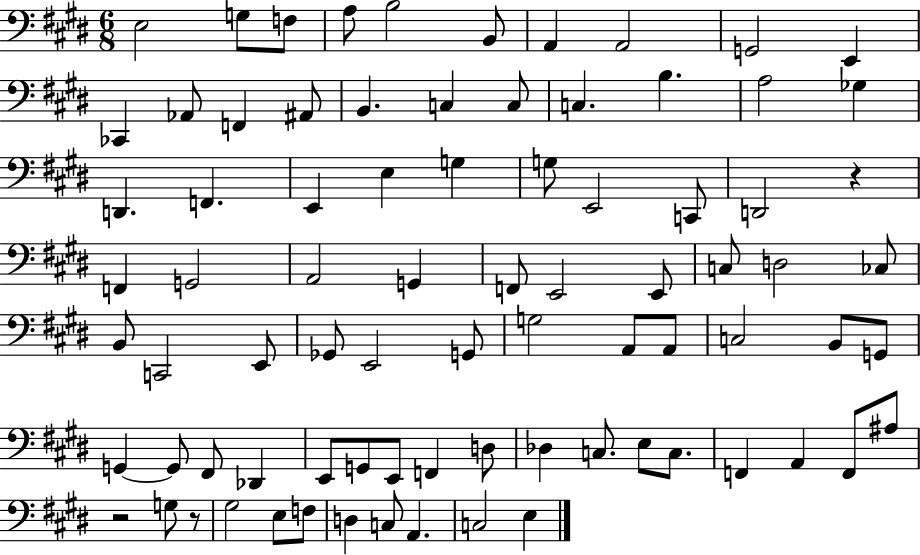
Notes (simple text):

E3/h G3/e F3/e A3/e B3/h B2/e A2/q A2/h G2/h E2/q Cb2/q Ab2/e F2/q A#2/e B2/q. C3/q C3/e C3/q. B3/q. A3/h Gb3/q D2/q. F2/q. E2/q E3/q G3/q G3/e E2/h C2/e D2/h R/q F2/q G2/h A2/h G2/q F2/e E2/h E2/e C3/e D3/h Cb3/e B2/e C2/h E2/e Gb2/e E2/h G2/e G3/h A2/e A2/e C3/h B2/e G2/e G2/q G2/e F#2/e Db2/q E2/e G2/e E2/e F2/q D3/e Db3/q C3/e. E3/e C3/e. F2/q A2/q F2/e A#3/e R/h G3/e R/e G#3/h E3/e F3/e D3/q C3/e A2/q. C3/h E3/q